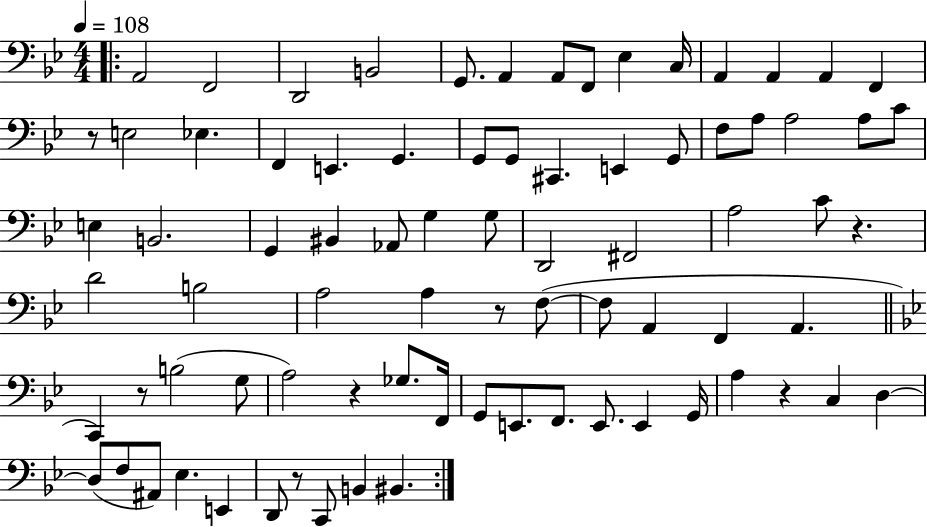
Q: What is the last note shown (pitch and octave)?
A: B#2